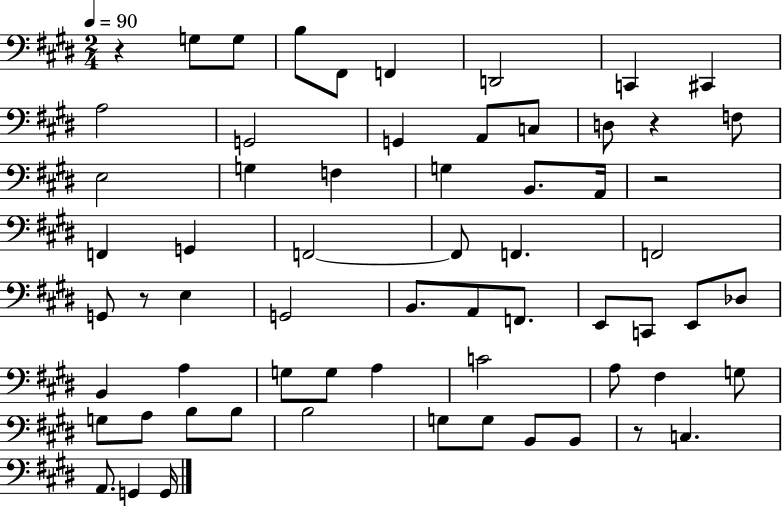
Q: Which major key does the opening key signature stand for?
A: E major